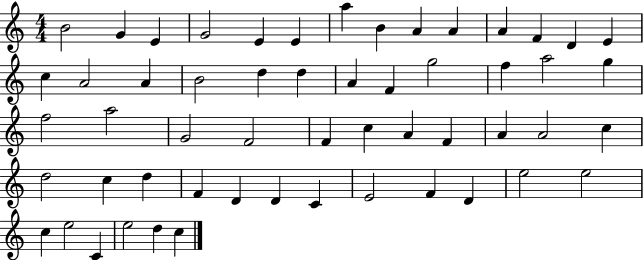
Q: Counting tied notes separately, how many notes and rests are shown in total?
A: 55